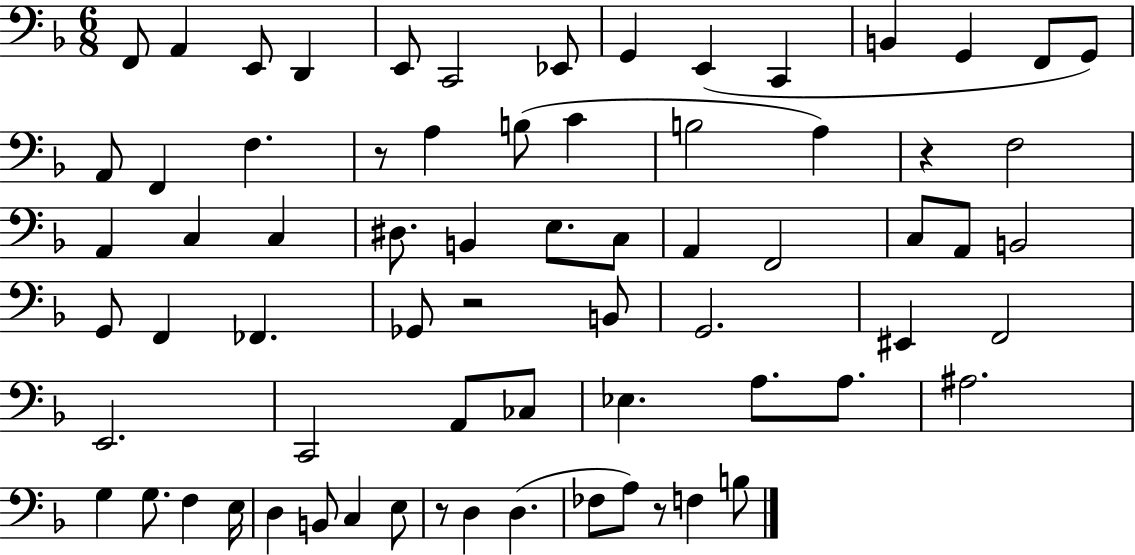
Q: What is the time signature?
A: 6/8